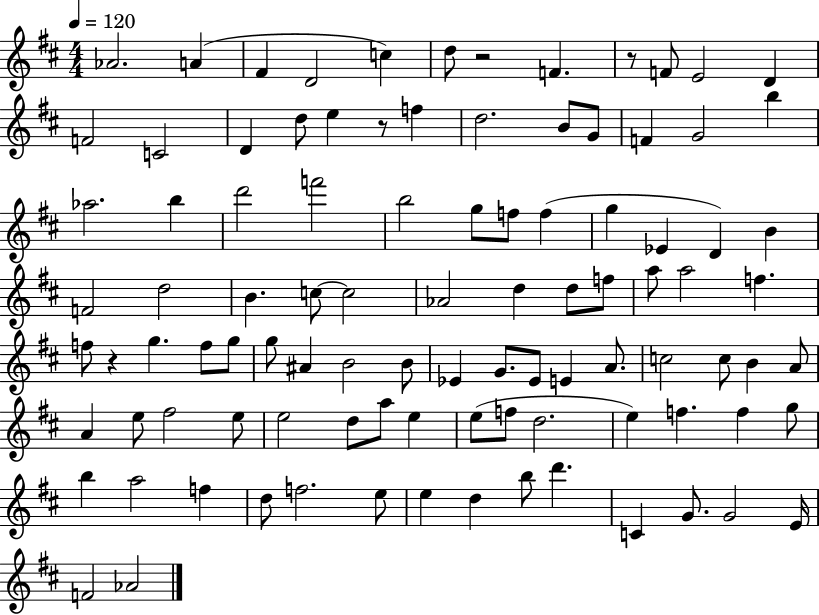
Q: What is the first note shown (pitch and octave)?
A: Ab4